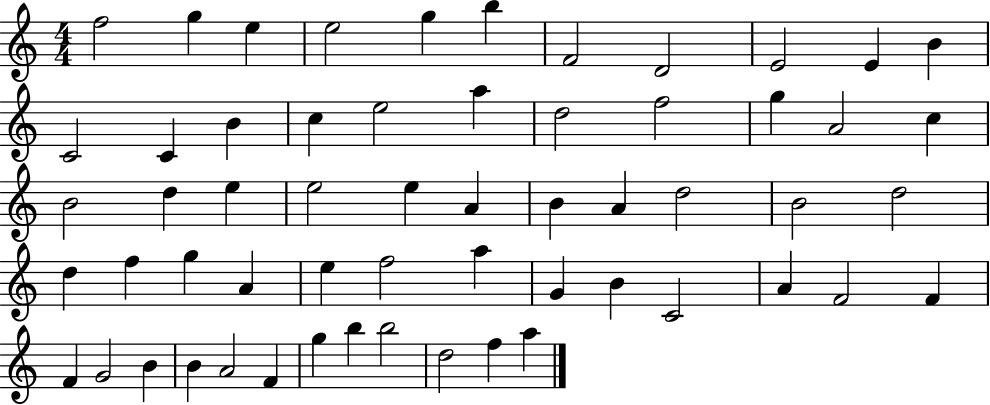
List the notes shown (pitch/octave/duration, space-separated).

F5/h G5/q E5/q E5/h G5/q B5/q F4/h D4/h E4/h E4/q B4/q C4/h C4/q B4/q C5/q E5/h A5/q D5/h F5/h G5/q A4/h C5/q B4/h D5/q E5/q E5/h E5/q A4/q B4/q A4/q D5/h B4/h D5/h D5/q F5/q G5/q A4/q E5/q F5/h A5/q G4/q B4/q C4/h A4/q F4/h F4/q F4/q G4/h B4/q B4/q A4/h F4/q G5/q B5/q B5/h D5/h F5/q A5/q